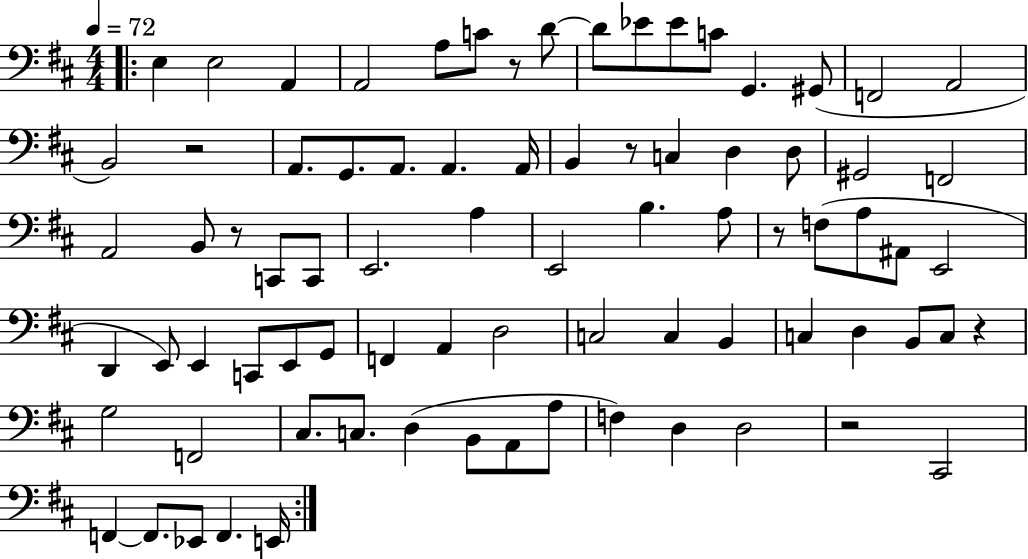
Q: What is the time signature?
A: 4/4